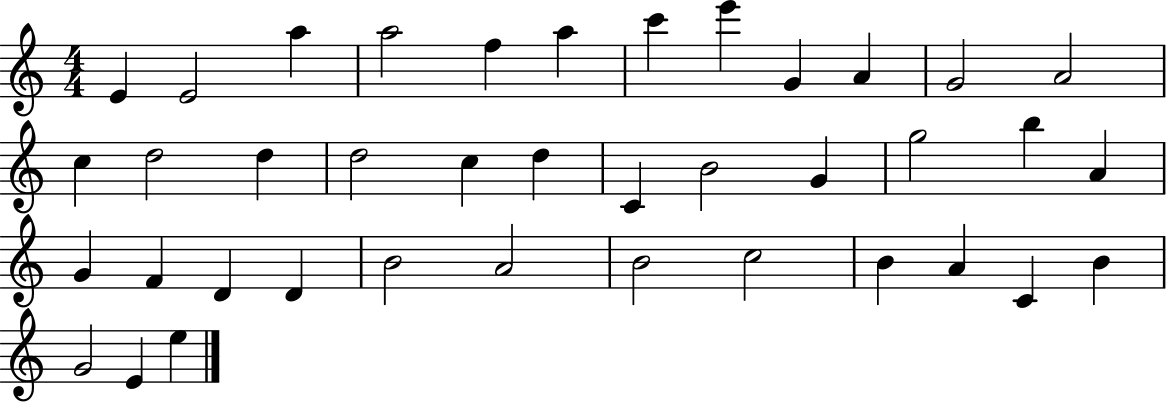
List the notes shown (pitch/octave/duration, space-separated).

E4/q E4/h A5/q A5/h F5/q A5/q C6/q E6/q G4/q A4/q G4/h A4/h C5/q D5/h D5/q D5/h C5/q D5/q C4/q B4/h G4/q G5/h B5/q A4/q G4/q F4/q D4/q D4/q B4/h A4/h B4/h C5/h B4/q A4/q C4/q B4/q G4/h E4/q E5/q